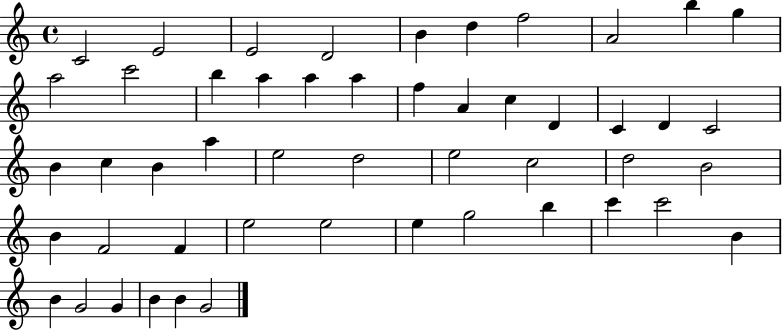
X:1
T:
M:C
L:1/8
K:C
C4 E4 | E4 D4 | B2 d2 f4 | A4 b2 g2 |
a4 c'4 | b2 a2 a2 a2 | f2 A2 c2 D2 | C2 D2 C4 |
B2 c2 B2 a2 | e4 d4 | e4 c4 | d4 B4 |
B2 F4 F2 | e4 e4 | e2 g4 b2 | c'2 c'4 B2 |
B2 G4 G2 | B2 B2 G4 |]